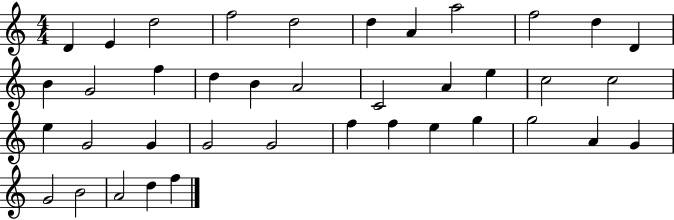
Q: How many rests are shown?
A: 0